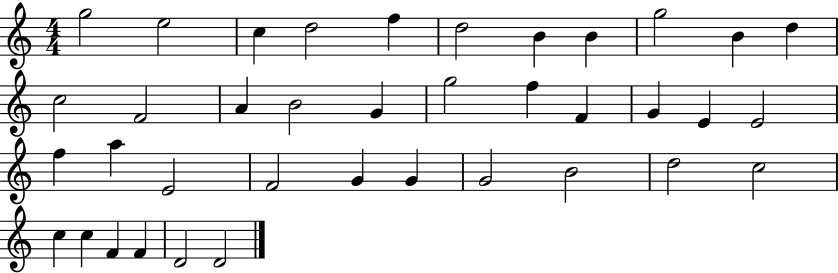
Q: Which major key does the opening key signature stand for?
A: C major